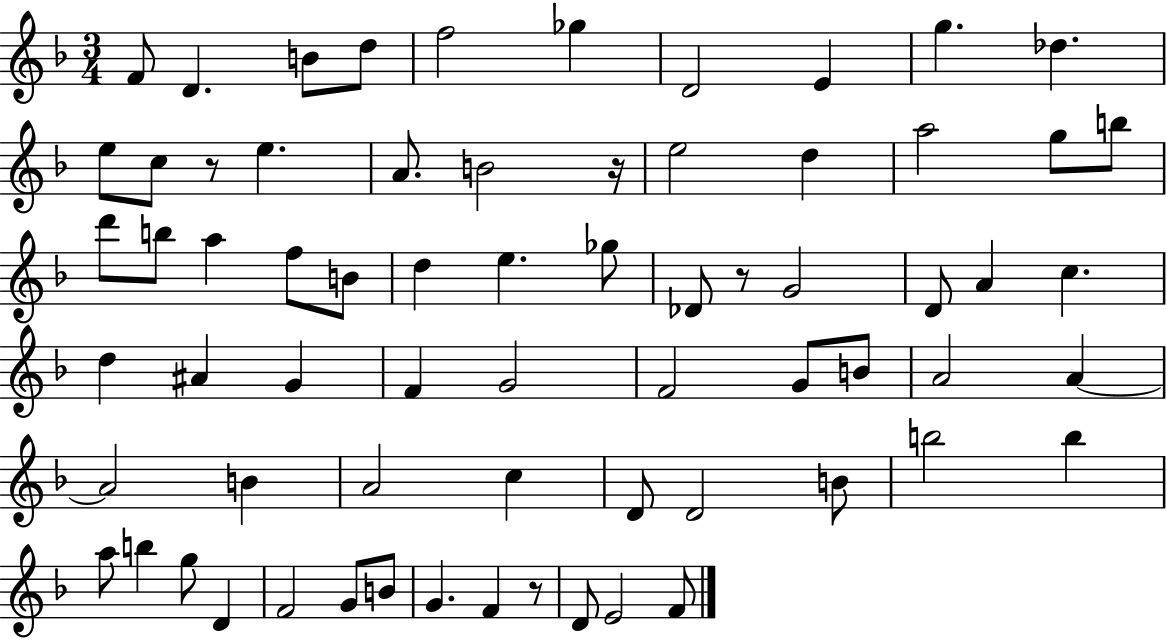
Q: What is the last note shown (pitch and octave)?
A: F4